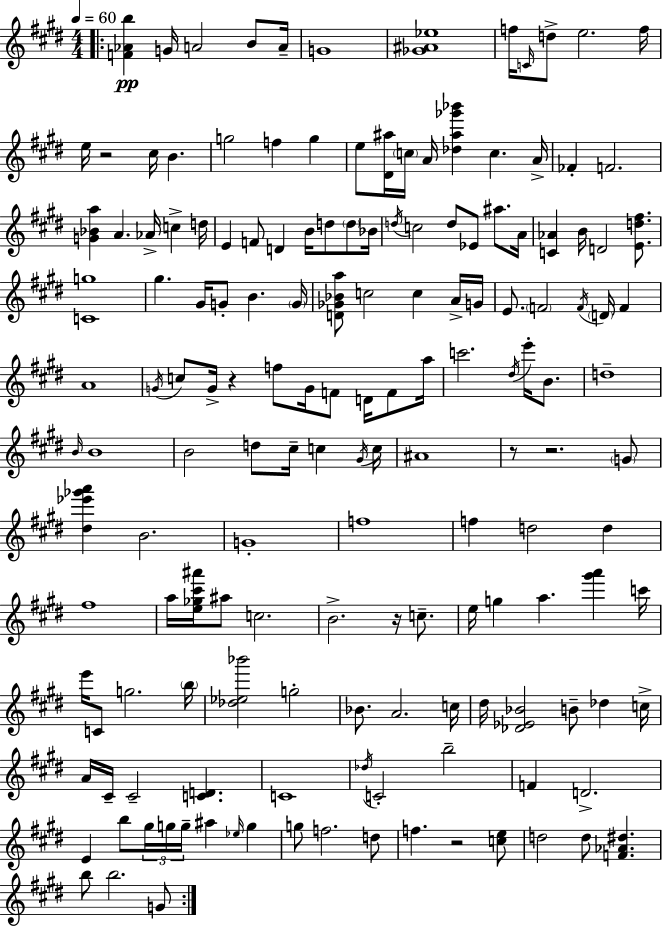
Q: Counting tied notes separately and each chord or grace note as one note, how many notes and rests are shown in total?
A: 158